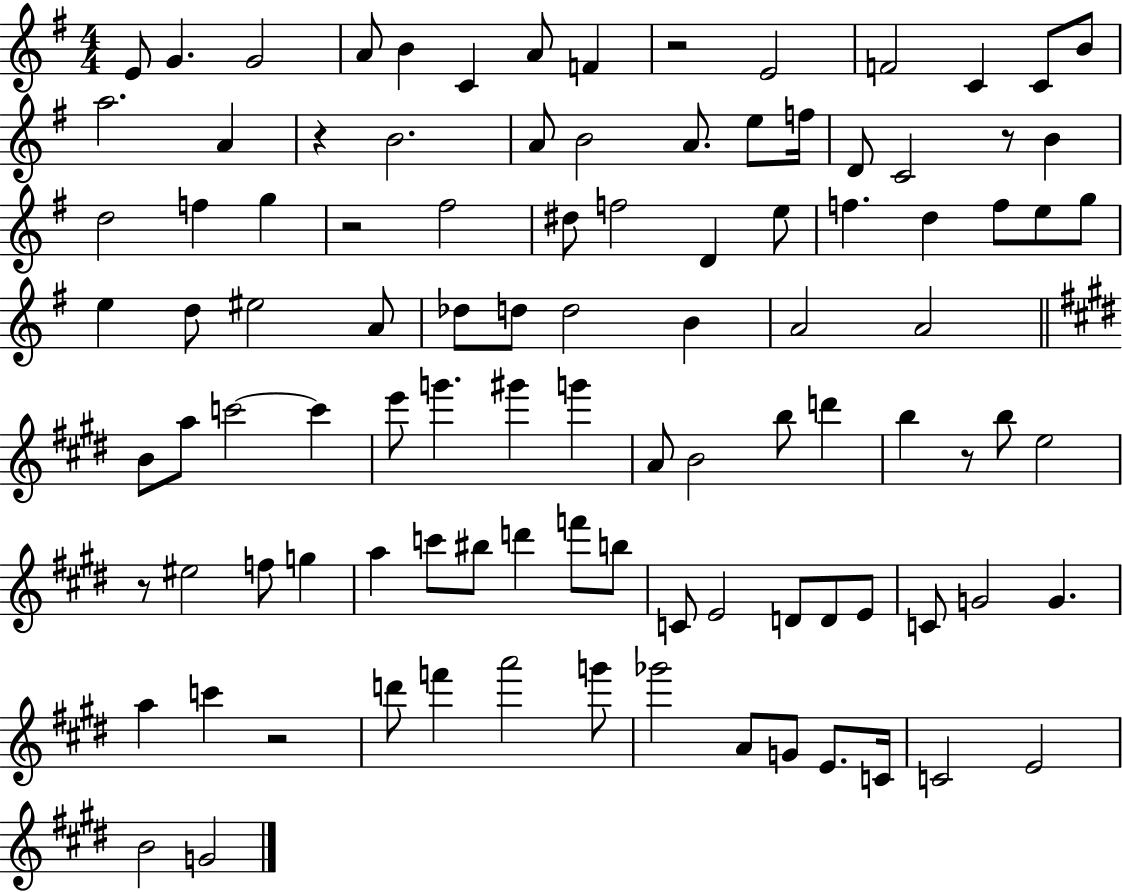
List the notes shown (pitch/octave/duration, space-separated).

E4/e G4/q. G4/h A4/e B4/q C4/q A4/e F4/q R/h E4/h F4/h C4/q C4/e B4/e A5/h. A4/q R/q B4/h. A4/e B4/h A4/e. E5/e F5/s D4/e C4/h R/e B4/q D5/h F5/q G5/q R/h F#5/h D#5/e F5/h D4/q E5/e F5/q. D5/q F5/e E5/e G5/e E5/q D5/e E#5/h A4/e Db5/e D5/e D5/h B4/q A4/h A4/h B4/e A5/e C6/h C6/q E6/e G6/q. G#6/q G6/q A4/e B4/h B5/e D6/q B5/q R/e B5/e E5/h R/e E#5/h F5/e G5/q A5/q C6/e B#5/e D6/q F6/e B5/e C4/e E4/h D4/e D4/e E4/e C4/e G4/h G4/q. A5/q C6/q R/h D6/e F6/q A6/h G6/e Gb6/h A4/e G4/e E4/e. C4/s C4/h E4/h B4/h G4/h